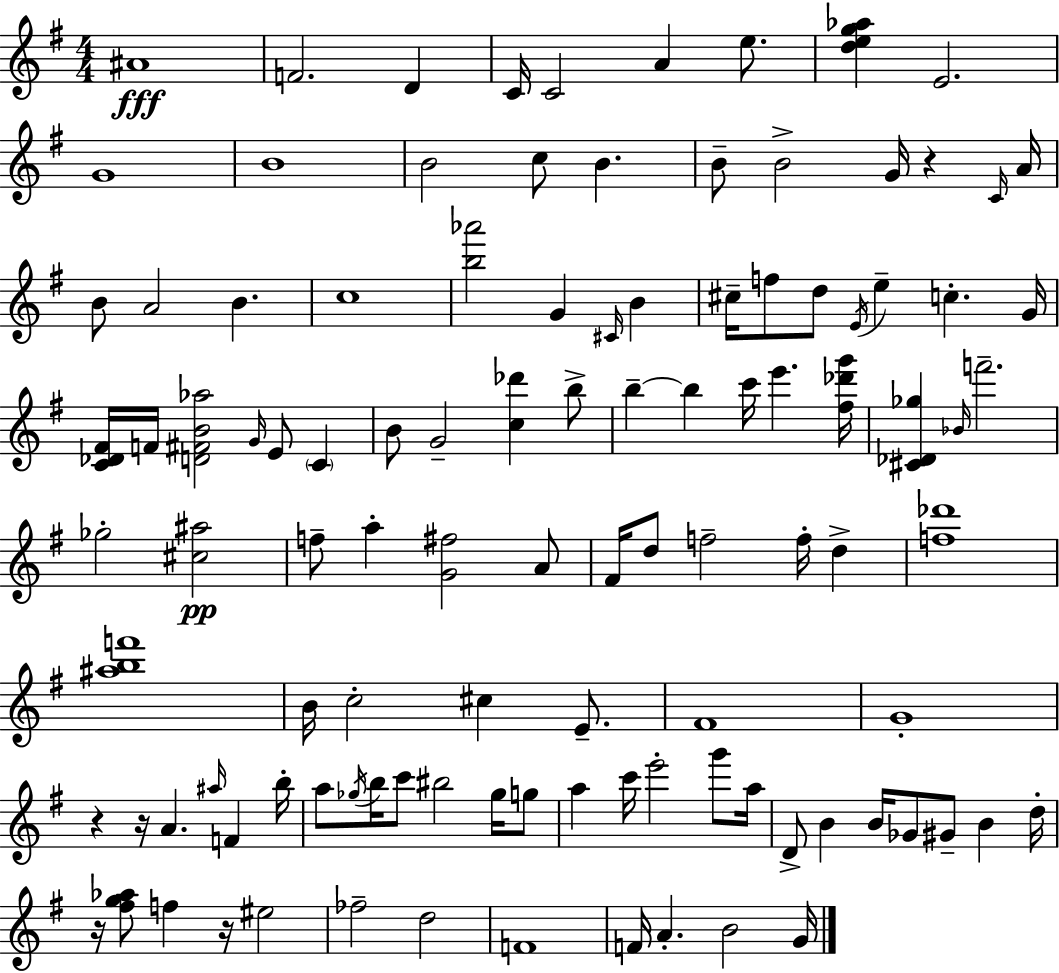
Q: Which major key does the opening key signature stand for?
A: G major